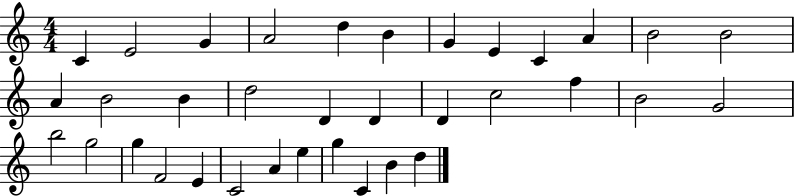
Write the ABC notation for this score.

X:1
T:
M:4/4
L:1/8
K:C
C2 E4 G2 | A4 d2 B2 | G2 E2 C2 A2 | B4 B4 |
A2 B4 B2 | d4 D2 D2 | D2 c4 f2 | B4 G4 |
b4 g4 | g2 F4 E2 | C4 A2 e2 | g2 C2 B2 d2 |]